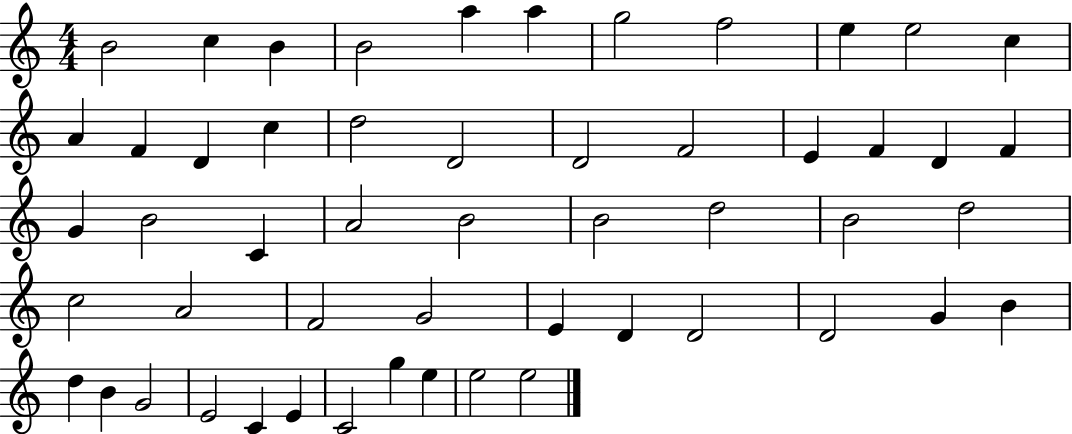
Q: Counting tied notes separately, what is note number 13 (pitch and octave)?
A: F4